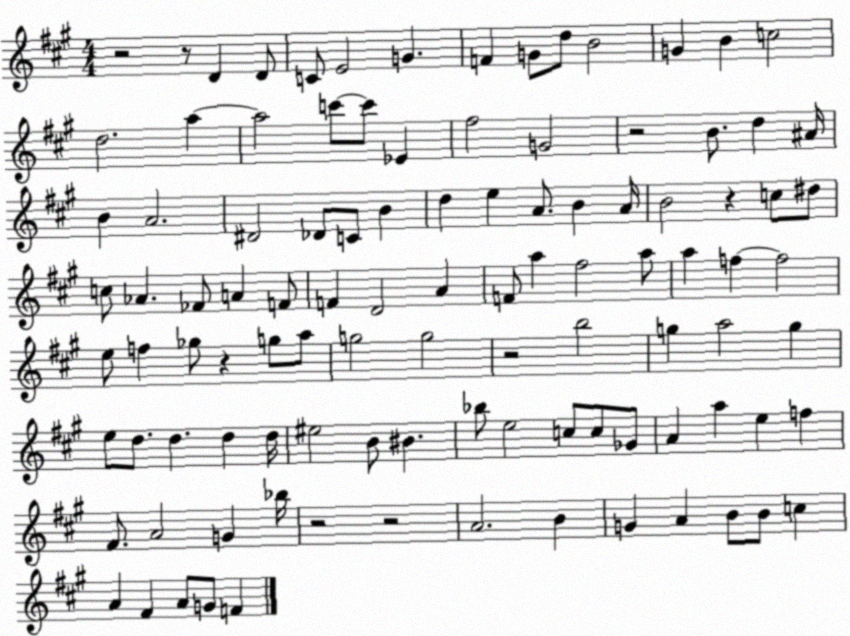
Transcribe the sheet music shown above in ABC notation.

X:1
T:
M:4/4
L:1/8
K:A
z4 z D2 D | =C E4 =G3 | =F2 =G d B4 | =G2 B2 =c4 |
d6 a2- | a4 =c'- =c' _E2 | f4 =G4 | z4 B3/2 d2 ^A/2 |
B2 A6 | ^D4 _D =C B2 | d2 e2 A3/2 B2 A/2 | B4 z2 =c ^d |
=c _A3 _F =A2 =F | =F2 D4 A2 | =F a2 ^f4 a | a2 =f2- =f4 |
e =f2 _g z2 =g a | =g4 =g4 | z4 b4 | =g2 a4 =g2 |
e d3/2 d3 d2 d/2 | ^e4 B ^B3 | _b e4 =c =c _G | A2 a2 e2 =f2 |
F3/2 A4 =G2 _b/2 | z4 z4 | A6 B2 | =G2 A2 B B =c2 |
A2 F2 A =G =F2 |]